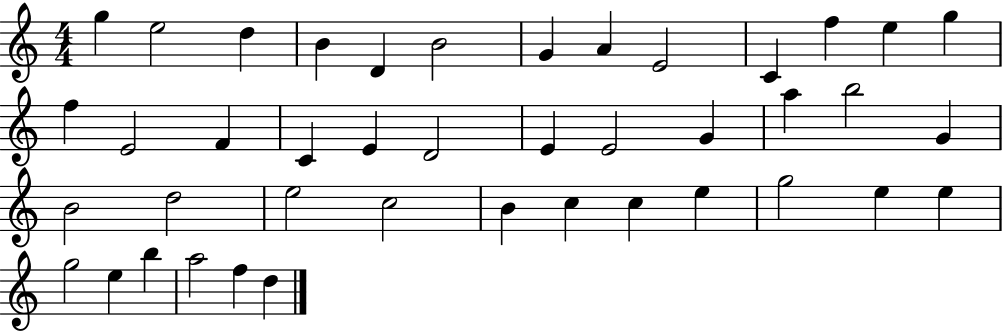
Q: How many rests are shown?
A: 0